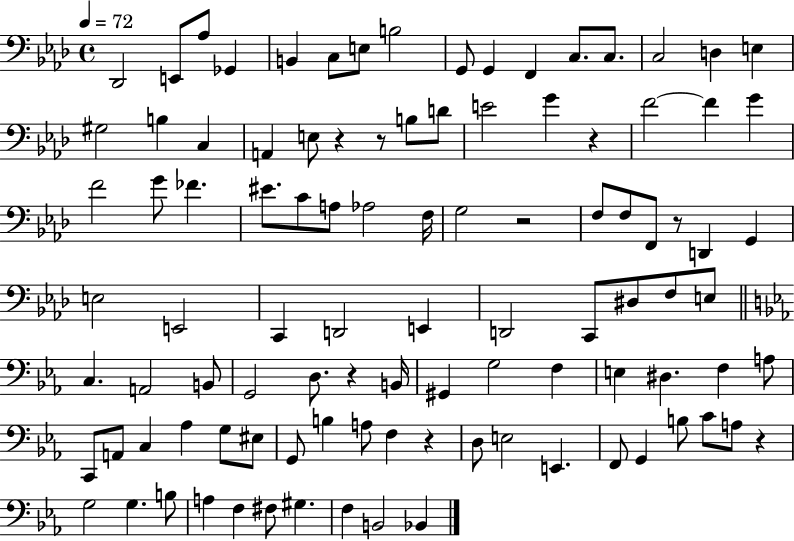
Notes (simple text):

Db2/h E2/e Ab3/e Gb2/q B2/q C3/e E3/e B3/h G2/e G2/q F2/q C3/e. C3/e. C3/h D3/q E3/q G#3/h B3/q C3/q A2/q E3/e R/q R/e B3/e D4/e E4/h G4/q R/q F4/h F4/q G4/q F4/h G4/e Fb4/q. E#4/e. C4/e A3/e Ab3/h F3/s G3/h R/h F3/e F3/e F2/e R/e D2/q G2/q E3/h E2/h C2/q D2/h E2/q D2/h C2/e D#3/e F3/e E3/e C3/q. A2/h B2/e G2/h D3/e. R/q B2/s G#2/q G3/h F3/q E3/q D#3/q. F3/q A3/e C2/e A2/e C3/q Ab3/q G3/e E#3/e G2/e B3/q A3/e F3/q R/q D3/e E3/h E2/q. F2/e G2/q B3/e C4/e A3/e R/q G3/h G3/q. B3/e A3/q F3/q F#3/e G#3/q. F3/q B2/h Bb2/q